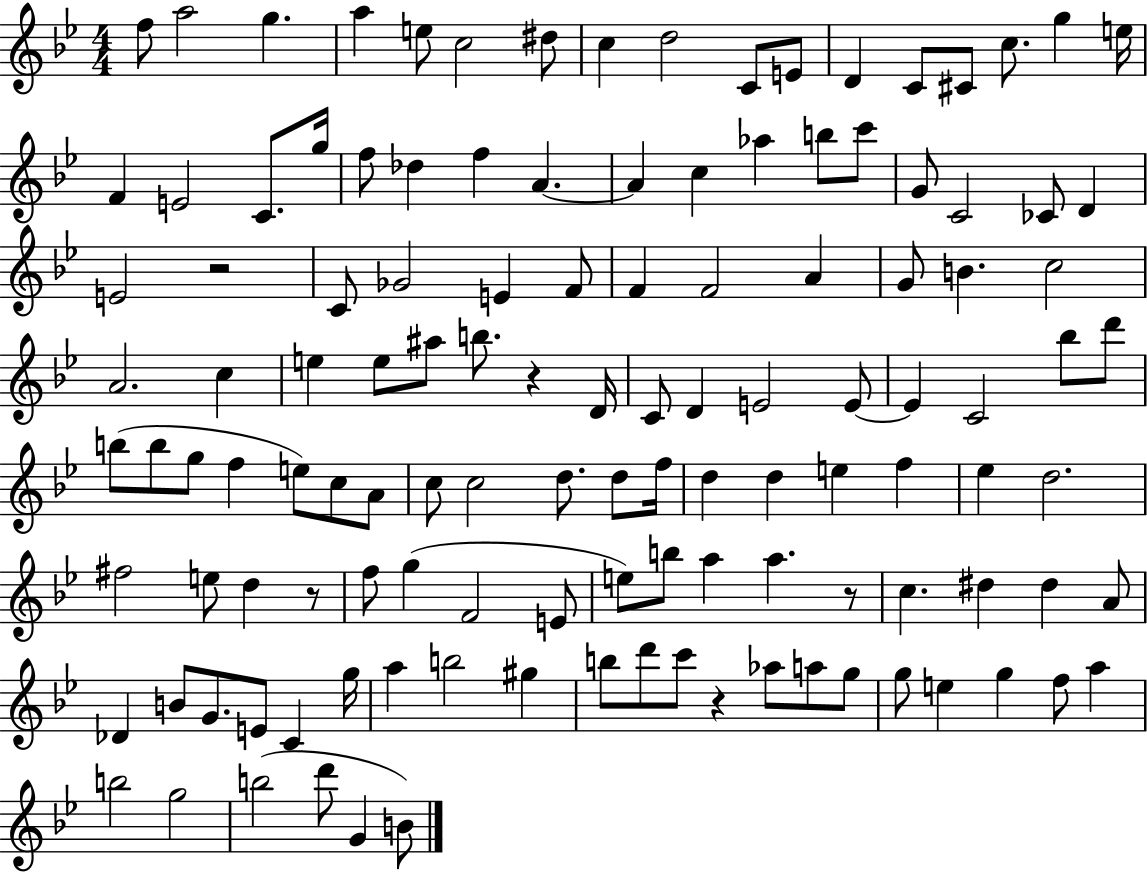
X:1
T:
M:4/4
L:1/8
K:Bb
f a4 g3 | a2 =e c4 ^d | c2 d4 C =E | D2 C ^C =c3/2 g2 =e/2 |
F2 =E4 C3/2 g/2 | f _d2 f2 A3- | A2 c2 _a2 =b c' | G C4 _C D2 |
=E4 z4 | C _G4 =E2 F | F2 F4 A2 | G =B3 c4 |
A6 c2 | =e2 =e ^a =b3/2 z2 D/2 | C D2 =E4 =E- | =E2 C4 b d' |
(=b =b g f2 =e) c A | c c4 d3/2 d f/2 | d2 d2 =e2 f2 | e2 d6 |
^f4 =e d2 z | f (g2 F4 =E | =e) =b a2 a3 z | c3 ^d2 ^d2 A |
_D2 =B G3/2 =E C2 g/2 | a2 =b4 ^g2 | =b d' c' z2 _a =a g | g =e2 g2 f a2 |
=b4 g4 | (=b4 d' G2 =B) |]